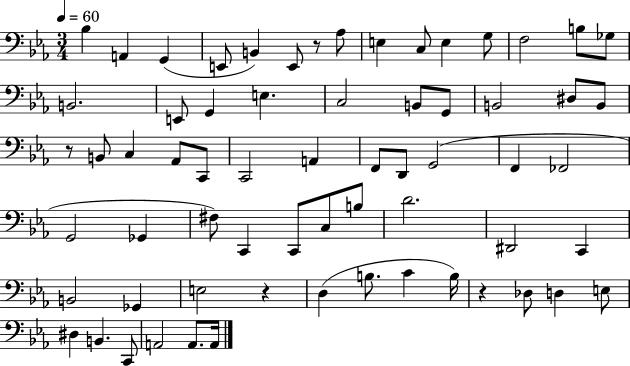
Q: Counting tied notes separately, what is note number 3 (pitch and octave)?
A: G2